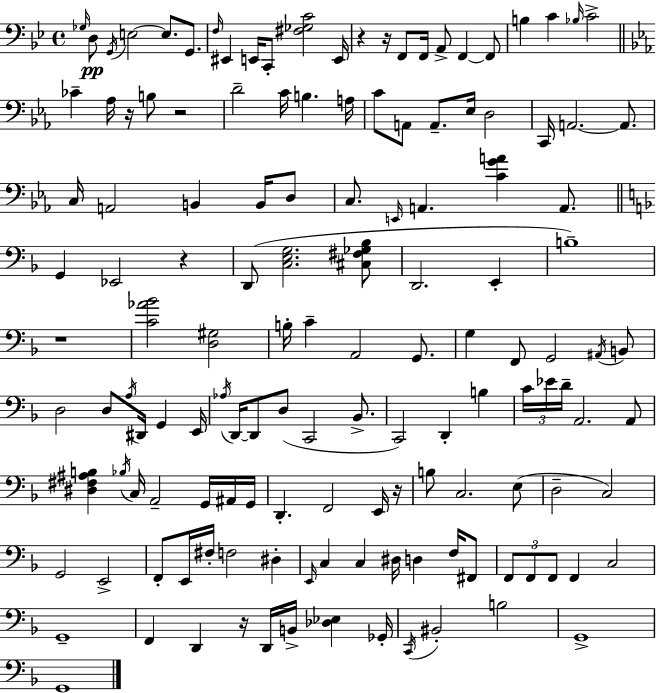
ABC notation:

X:1
T:
M:C
L:1/8
K:Gm clef=bass
{_G,/2} !pp!D, {/=G,,/2} =E,4- =E,3/2 =G,,3/2 | {F,/2} ^E,,2 =E,,/2 .C,, [^F,_G,C]4 =E,,/2 | z2 z/2 F,, F,,/2 !accent!A,, F,,2- F,, | =B,2 C2 {_B,/2} !accent!C4 ||
K:Eb clef=bass
!tenuto!_C2 A,/2 z/2 =B, z4 | !tenuto!D4 C/2 =B,3 =A,/2 | C =A,, !tenuto!=A,,3/2 E,/2 D,4 | C,,/2 =A,,6- =A,,3/2 |
C,/2 =A,,4 =B,,2 =B,,/2 D, | C,3/2 {=E,,/2} =A,,3 [CG=A]2 =A,,3/2 ||
K:Dm clef=bass
G,,2 _E,,4 z2 | (D,, [C,E,G,]6 [^C,^F,_G,B,] | D,,6 .E,,2 | !tenuto!=B,8) |
z8 | [C_AB]4 [D,^G,]4 | .=B,/2 !tenuto!C2 A,,4 G,,3/2 | G,2 F,, G,,4 {/^A,,/2} =B,, |
D,4 D, {/A,/2} ^D,,/2 G,,2 E,,/2 | {/_A,/2} D,,/2- D,, (D, C,,4 !accent!B,,3/2 | C,,4) .D,,2 =B,2 | (3C/2 _E/2 !tenuto!D/2 A,,6 A,, |
[^D,^F,^A,=B,]2 {/_B,/2} C,/2 !tenuto!=A,,4 G,,/2 ^A,,/2 G,,/2 | .D,,3 F,,4 E,,/2 z/2 | =B, C,6 (E, | !tenuto!D,4 C,4) |
G,,4 !accent!E,,4 | .F,, E,,/2 .^F,/2 =F,4 .^D,2 | {E,,/2} C,2 C,2 ^D,/2 =D,2 F,/2 ^F,, | (3F,, F,, F,, F,,2 C,4 |
!tenuto!G,,8 | F,,2 D,,2 z/2 D,,/2 !accent!=B,,/2 [_D,_E,]2 ._G,,/2 | {/C,,/2} .^B,,4 =B,4 | !accent!G,,8 |
G,,8 |]